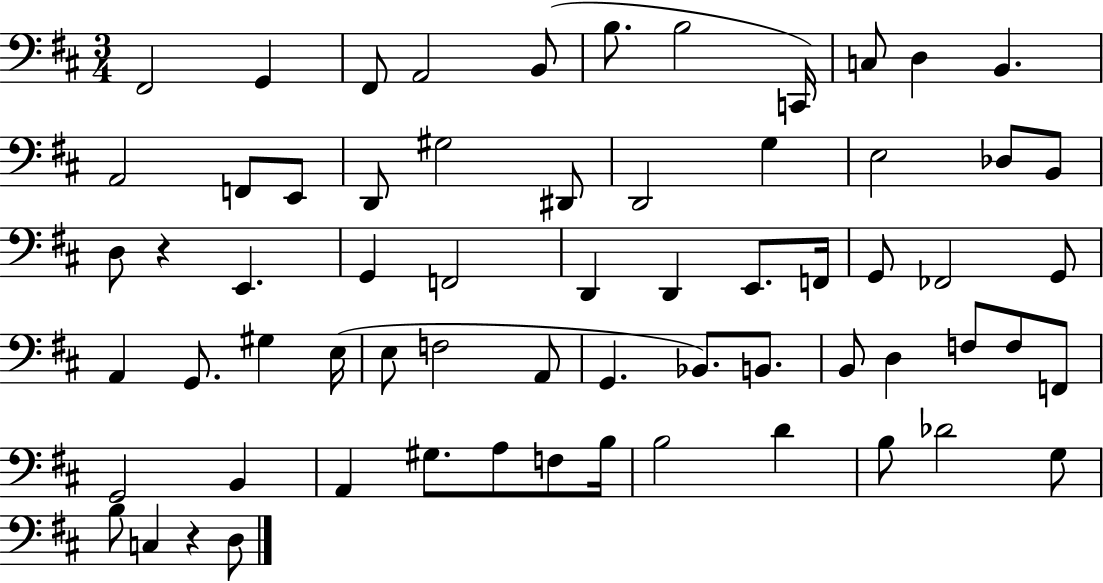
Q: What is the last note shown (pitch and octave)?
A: D3